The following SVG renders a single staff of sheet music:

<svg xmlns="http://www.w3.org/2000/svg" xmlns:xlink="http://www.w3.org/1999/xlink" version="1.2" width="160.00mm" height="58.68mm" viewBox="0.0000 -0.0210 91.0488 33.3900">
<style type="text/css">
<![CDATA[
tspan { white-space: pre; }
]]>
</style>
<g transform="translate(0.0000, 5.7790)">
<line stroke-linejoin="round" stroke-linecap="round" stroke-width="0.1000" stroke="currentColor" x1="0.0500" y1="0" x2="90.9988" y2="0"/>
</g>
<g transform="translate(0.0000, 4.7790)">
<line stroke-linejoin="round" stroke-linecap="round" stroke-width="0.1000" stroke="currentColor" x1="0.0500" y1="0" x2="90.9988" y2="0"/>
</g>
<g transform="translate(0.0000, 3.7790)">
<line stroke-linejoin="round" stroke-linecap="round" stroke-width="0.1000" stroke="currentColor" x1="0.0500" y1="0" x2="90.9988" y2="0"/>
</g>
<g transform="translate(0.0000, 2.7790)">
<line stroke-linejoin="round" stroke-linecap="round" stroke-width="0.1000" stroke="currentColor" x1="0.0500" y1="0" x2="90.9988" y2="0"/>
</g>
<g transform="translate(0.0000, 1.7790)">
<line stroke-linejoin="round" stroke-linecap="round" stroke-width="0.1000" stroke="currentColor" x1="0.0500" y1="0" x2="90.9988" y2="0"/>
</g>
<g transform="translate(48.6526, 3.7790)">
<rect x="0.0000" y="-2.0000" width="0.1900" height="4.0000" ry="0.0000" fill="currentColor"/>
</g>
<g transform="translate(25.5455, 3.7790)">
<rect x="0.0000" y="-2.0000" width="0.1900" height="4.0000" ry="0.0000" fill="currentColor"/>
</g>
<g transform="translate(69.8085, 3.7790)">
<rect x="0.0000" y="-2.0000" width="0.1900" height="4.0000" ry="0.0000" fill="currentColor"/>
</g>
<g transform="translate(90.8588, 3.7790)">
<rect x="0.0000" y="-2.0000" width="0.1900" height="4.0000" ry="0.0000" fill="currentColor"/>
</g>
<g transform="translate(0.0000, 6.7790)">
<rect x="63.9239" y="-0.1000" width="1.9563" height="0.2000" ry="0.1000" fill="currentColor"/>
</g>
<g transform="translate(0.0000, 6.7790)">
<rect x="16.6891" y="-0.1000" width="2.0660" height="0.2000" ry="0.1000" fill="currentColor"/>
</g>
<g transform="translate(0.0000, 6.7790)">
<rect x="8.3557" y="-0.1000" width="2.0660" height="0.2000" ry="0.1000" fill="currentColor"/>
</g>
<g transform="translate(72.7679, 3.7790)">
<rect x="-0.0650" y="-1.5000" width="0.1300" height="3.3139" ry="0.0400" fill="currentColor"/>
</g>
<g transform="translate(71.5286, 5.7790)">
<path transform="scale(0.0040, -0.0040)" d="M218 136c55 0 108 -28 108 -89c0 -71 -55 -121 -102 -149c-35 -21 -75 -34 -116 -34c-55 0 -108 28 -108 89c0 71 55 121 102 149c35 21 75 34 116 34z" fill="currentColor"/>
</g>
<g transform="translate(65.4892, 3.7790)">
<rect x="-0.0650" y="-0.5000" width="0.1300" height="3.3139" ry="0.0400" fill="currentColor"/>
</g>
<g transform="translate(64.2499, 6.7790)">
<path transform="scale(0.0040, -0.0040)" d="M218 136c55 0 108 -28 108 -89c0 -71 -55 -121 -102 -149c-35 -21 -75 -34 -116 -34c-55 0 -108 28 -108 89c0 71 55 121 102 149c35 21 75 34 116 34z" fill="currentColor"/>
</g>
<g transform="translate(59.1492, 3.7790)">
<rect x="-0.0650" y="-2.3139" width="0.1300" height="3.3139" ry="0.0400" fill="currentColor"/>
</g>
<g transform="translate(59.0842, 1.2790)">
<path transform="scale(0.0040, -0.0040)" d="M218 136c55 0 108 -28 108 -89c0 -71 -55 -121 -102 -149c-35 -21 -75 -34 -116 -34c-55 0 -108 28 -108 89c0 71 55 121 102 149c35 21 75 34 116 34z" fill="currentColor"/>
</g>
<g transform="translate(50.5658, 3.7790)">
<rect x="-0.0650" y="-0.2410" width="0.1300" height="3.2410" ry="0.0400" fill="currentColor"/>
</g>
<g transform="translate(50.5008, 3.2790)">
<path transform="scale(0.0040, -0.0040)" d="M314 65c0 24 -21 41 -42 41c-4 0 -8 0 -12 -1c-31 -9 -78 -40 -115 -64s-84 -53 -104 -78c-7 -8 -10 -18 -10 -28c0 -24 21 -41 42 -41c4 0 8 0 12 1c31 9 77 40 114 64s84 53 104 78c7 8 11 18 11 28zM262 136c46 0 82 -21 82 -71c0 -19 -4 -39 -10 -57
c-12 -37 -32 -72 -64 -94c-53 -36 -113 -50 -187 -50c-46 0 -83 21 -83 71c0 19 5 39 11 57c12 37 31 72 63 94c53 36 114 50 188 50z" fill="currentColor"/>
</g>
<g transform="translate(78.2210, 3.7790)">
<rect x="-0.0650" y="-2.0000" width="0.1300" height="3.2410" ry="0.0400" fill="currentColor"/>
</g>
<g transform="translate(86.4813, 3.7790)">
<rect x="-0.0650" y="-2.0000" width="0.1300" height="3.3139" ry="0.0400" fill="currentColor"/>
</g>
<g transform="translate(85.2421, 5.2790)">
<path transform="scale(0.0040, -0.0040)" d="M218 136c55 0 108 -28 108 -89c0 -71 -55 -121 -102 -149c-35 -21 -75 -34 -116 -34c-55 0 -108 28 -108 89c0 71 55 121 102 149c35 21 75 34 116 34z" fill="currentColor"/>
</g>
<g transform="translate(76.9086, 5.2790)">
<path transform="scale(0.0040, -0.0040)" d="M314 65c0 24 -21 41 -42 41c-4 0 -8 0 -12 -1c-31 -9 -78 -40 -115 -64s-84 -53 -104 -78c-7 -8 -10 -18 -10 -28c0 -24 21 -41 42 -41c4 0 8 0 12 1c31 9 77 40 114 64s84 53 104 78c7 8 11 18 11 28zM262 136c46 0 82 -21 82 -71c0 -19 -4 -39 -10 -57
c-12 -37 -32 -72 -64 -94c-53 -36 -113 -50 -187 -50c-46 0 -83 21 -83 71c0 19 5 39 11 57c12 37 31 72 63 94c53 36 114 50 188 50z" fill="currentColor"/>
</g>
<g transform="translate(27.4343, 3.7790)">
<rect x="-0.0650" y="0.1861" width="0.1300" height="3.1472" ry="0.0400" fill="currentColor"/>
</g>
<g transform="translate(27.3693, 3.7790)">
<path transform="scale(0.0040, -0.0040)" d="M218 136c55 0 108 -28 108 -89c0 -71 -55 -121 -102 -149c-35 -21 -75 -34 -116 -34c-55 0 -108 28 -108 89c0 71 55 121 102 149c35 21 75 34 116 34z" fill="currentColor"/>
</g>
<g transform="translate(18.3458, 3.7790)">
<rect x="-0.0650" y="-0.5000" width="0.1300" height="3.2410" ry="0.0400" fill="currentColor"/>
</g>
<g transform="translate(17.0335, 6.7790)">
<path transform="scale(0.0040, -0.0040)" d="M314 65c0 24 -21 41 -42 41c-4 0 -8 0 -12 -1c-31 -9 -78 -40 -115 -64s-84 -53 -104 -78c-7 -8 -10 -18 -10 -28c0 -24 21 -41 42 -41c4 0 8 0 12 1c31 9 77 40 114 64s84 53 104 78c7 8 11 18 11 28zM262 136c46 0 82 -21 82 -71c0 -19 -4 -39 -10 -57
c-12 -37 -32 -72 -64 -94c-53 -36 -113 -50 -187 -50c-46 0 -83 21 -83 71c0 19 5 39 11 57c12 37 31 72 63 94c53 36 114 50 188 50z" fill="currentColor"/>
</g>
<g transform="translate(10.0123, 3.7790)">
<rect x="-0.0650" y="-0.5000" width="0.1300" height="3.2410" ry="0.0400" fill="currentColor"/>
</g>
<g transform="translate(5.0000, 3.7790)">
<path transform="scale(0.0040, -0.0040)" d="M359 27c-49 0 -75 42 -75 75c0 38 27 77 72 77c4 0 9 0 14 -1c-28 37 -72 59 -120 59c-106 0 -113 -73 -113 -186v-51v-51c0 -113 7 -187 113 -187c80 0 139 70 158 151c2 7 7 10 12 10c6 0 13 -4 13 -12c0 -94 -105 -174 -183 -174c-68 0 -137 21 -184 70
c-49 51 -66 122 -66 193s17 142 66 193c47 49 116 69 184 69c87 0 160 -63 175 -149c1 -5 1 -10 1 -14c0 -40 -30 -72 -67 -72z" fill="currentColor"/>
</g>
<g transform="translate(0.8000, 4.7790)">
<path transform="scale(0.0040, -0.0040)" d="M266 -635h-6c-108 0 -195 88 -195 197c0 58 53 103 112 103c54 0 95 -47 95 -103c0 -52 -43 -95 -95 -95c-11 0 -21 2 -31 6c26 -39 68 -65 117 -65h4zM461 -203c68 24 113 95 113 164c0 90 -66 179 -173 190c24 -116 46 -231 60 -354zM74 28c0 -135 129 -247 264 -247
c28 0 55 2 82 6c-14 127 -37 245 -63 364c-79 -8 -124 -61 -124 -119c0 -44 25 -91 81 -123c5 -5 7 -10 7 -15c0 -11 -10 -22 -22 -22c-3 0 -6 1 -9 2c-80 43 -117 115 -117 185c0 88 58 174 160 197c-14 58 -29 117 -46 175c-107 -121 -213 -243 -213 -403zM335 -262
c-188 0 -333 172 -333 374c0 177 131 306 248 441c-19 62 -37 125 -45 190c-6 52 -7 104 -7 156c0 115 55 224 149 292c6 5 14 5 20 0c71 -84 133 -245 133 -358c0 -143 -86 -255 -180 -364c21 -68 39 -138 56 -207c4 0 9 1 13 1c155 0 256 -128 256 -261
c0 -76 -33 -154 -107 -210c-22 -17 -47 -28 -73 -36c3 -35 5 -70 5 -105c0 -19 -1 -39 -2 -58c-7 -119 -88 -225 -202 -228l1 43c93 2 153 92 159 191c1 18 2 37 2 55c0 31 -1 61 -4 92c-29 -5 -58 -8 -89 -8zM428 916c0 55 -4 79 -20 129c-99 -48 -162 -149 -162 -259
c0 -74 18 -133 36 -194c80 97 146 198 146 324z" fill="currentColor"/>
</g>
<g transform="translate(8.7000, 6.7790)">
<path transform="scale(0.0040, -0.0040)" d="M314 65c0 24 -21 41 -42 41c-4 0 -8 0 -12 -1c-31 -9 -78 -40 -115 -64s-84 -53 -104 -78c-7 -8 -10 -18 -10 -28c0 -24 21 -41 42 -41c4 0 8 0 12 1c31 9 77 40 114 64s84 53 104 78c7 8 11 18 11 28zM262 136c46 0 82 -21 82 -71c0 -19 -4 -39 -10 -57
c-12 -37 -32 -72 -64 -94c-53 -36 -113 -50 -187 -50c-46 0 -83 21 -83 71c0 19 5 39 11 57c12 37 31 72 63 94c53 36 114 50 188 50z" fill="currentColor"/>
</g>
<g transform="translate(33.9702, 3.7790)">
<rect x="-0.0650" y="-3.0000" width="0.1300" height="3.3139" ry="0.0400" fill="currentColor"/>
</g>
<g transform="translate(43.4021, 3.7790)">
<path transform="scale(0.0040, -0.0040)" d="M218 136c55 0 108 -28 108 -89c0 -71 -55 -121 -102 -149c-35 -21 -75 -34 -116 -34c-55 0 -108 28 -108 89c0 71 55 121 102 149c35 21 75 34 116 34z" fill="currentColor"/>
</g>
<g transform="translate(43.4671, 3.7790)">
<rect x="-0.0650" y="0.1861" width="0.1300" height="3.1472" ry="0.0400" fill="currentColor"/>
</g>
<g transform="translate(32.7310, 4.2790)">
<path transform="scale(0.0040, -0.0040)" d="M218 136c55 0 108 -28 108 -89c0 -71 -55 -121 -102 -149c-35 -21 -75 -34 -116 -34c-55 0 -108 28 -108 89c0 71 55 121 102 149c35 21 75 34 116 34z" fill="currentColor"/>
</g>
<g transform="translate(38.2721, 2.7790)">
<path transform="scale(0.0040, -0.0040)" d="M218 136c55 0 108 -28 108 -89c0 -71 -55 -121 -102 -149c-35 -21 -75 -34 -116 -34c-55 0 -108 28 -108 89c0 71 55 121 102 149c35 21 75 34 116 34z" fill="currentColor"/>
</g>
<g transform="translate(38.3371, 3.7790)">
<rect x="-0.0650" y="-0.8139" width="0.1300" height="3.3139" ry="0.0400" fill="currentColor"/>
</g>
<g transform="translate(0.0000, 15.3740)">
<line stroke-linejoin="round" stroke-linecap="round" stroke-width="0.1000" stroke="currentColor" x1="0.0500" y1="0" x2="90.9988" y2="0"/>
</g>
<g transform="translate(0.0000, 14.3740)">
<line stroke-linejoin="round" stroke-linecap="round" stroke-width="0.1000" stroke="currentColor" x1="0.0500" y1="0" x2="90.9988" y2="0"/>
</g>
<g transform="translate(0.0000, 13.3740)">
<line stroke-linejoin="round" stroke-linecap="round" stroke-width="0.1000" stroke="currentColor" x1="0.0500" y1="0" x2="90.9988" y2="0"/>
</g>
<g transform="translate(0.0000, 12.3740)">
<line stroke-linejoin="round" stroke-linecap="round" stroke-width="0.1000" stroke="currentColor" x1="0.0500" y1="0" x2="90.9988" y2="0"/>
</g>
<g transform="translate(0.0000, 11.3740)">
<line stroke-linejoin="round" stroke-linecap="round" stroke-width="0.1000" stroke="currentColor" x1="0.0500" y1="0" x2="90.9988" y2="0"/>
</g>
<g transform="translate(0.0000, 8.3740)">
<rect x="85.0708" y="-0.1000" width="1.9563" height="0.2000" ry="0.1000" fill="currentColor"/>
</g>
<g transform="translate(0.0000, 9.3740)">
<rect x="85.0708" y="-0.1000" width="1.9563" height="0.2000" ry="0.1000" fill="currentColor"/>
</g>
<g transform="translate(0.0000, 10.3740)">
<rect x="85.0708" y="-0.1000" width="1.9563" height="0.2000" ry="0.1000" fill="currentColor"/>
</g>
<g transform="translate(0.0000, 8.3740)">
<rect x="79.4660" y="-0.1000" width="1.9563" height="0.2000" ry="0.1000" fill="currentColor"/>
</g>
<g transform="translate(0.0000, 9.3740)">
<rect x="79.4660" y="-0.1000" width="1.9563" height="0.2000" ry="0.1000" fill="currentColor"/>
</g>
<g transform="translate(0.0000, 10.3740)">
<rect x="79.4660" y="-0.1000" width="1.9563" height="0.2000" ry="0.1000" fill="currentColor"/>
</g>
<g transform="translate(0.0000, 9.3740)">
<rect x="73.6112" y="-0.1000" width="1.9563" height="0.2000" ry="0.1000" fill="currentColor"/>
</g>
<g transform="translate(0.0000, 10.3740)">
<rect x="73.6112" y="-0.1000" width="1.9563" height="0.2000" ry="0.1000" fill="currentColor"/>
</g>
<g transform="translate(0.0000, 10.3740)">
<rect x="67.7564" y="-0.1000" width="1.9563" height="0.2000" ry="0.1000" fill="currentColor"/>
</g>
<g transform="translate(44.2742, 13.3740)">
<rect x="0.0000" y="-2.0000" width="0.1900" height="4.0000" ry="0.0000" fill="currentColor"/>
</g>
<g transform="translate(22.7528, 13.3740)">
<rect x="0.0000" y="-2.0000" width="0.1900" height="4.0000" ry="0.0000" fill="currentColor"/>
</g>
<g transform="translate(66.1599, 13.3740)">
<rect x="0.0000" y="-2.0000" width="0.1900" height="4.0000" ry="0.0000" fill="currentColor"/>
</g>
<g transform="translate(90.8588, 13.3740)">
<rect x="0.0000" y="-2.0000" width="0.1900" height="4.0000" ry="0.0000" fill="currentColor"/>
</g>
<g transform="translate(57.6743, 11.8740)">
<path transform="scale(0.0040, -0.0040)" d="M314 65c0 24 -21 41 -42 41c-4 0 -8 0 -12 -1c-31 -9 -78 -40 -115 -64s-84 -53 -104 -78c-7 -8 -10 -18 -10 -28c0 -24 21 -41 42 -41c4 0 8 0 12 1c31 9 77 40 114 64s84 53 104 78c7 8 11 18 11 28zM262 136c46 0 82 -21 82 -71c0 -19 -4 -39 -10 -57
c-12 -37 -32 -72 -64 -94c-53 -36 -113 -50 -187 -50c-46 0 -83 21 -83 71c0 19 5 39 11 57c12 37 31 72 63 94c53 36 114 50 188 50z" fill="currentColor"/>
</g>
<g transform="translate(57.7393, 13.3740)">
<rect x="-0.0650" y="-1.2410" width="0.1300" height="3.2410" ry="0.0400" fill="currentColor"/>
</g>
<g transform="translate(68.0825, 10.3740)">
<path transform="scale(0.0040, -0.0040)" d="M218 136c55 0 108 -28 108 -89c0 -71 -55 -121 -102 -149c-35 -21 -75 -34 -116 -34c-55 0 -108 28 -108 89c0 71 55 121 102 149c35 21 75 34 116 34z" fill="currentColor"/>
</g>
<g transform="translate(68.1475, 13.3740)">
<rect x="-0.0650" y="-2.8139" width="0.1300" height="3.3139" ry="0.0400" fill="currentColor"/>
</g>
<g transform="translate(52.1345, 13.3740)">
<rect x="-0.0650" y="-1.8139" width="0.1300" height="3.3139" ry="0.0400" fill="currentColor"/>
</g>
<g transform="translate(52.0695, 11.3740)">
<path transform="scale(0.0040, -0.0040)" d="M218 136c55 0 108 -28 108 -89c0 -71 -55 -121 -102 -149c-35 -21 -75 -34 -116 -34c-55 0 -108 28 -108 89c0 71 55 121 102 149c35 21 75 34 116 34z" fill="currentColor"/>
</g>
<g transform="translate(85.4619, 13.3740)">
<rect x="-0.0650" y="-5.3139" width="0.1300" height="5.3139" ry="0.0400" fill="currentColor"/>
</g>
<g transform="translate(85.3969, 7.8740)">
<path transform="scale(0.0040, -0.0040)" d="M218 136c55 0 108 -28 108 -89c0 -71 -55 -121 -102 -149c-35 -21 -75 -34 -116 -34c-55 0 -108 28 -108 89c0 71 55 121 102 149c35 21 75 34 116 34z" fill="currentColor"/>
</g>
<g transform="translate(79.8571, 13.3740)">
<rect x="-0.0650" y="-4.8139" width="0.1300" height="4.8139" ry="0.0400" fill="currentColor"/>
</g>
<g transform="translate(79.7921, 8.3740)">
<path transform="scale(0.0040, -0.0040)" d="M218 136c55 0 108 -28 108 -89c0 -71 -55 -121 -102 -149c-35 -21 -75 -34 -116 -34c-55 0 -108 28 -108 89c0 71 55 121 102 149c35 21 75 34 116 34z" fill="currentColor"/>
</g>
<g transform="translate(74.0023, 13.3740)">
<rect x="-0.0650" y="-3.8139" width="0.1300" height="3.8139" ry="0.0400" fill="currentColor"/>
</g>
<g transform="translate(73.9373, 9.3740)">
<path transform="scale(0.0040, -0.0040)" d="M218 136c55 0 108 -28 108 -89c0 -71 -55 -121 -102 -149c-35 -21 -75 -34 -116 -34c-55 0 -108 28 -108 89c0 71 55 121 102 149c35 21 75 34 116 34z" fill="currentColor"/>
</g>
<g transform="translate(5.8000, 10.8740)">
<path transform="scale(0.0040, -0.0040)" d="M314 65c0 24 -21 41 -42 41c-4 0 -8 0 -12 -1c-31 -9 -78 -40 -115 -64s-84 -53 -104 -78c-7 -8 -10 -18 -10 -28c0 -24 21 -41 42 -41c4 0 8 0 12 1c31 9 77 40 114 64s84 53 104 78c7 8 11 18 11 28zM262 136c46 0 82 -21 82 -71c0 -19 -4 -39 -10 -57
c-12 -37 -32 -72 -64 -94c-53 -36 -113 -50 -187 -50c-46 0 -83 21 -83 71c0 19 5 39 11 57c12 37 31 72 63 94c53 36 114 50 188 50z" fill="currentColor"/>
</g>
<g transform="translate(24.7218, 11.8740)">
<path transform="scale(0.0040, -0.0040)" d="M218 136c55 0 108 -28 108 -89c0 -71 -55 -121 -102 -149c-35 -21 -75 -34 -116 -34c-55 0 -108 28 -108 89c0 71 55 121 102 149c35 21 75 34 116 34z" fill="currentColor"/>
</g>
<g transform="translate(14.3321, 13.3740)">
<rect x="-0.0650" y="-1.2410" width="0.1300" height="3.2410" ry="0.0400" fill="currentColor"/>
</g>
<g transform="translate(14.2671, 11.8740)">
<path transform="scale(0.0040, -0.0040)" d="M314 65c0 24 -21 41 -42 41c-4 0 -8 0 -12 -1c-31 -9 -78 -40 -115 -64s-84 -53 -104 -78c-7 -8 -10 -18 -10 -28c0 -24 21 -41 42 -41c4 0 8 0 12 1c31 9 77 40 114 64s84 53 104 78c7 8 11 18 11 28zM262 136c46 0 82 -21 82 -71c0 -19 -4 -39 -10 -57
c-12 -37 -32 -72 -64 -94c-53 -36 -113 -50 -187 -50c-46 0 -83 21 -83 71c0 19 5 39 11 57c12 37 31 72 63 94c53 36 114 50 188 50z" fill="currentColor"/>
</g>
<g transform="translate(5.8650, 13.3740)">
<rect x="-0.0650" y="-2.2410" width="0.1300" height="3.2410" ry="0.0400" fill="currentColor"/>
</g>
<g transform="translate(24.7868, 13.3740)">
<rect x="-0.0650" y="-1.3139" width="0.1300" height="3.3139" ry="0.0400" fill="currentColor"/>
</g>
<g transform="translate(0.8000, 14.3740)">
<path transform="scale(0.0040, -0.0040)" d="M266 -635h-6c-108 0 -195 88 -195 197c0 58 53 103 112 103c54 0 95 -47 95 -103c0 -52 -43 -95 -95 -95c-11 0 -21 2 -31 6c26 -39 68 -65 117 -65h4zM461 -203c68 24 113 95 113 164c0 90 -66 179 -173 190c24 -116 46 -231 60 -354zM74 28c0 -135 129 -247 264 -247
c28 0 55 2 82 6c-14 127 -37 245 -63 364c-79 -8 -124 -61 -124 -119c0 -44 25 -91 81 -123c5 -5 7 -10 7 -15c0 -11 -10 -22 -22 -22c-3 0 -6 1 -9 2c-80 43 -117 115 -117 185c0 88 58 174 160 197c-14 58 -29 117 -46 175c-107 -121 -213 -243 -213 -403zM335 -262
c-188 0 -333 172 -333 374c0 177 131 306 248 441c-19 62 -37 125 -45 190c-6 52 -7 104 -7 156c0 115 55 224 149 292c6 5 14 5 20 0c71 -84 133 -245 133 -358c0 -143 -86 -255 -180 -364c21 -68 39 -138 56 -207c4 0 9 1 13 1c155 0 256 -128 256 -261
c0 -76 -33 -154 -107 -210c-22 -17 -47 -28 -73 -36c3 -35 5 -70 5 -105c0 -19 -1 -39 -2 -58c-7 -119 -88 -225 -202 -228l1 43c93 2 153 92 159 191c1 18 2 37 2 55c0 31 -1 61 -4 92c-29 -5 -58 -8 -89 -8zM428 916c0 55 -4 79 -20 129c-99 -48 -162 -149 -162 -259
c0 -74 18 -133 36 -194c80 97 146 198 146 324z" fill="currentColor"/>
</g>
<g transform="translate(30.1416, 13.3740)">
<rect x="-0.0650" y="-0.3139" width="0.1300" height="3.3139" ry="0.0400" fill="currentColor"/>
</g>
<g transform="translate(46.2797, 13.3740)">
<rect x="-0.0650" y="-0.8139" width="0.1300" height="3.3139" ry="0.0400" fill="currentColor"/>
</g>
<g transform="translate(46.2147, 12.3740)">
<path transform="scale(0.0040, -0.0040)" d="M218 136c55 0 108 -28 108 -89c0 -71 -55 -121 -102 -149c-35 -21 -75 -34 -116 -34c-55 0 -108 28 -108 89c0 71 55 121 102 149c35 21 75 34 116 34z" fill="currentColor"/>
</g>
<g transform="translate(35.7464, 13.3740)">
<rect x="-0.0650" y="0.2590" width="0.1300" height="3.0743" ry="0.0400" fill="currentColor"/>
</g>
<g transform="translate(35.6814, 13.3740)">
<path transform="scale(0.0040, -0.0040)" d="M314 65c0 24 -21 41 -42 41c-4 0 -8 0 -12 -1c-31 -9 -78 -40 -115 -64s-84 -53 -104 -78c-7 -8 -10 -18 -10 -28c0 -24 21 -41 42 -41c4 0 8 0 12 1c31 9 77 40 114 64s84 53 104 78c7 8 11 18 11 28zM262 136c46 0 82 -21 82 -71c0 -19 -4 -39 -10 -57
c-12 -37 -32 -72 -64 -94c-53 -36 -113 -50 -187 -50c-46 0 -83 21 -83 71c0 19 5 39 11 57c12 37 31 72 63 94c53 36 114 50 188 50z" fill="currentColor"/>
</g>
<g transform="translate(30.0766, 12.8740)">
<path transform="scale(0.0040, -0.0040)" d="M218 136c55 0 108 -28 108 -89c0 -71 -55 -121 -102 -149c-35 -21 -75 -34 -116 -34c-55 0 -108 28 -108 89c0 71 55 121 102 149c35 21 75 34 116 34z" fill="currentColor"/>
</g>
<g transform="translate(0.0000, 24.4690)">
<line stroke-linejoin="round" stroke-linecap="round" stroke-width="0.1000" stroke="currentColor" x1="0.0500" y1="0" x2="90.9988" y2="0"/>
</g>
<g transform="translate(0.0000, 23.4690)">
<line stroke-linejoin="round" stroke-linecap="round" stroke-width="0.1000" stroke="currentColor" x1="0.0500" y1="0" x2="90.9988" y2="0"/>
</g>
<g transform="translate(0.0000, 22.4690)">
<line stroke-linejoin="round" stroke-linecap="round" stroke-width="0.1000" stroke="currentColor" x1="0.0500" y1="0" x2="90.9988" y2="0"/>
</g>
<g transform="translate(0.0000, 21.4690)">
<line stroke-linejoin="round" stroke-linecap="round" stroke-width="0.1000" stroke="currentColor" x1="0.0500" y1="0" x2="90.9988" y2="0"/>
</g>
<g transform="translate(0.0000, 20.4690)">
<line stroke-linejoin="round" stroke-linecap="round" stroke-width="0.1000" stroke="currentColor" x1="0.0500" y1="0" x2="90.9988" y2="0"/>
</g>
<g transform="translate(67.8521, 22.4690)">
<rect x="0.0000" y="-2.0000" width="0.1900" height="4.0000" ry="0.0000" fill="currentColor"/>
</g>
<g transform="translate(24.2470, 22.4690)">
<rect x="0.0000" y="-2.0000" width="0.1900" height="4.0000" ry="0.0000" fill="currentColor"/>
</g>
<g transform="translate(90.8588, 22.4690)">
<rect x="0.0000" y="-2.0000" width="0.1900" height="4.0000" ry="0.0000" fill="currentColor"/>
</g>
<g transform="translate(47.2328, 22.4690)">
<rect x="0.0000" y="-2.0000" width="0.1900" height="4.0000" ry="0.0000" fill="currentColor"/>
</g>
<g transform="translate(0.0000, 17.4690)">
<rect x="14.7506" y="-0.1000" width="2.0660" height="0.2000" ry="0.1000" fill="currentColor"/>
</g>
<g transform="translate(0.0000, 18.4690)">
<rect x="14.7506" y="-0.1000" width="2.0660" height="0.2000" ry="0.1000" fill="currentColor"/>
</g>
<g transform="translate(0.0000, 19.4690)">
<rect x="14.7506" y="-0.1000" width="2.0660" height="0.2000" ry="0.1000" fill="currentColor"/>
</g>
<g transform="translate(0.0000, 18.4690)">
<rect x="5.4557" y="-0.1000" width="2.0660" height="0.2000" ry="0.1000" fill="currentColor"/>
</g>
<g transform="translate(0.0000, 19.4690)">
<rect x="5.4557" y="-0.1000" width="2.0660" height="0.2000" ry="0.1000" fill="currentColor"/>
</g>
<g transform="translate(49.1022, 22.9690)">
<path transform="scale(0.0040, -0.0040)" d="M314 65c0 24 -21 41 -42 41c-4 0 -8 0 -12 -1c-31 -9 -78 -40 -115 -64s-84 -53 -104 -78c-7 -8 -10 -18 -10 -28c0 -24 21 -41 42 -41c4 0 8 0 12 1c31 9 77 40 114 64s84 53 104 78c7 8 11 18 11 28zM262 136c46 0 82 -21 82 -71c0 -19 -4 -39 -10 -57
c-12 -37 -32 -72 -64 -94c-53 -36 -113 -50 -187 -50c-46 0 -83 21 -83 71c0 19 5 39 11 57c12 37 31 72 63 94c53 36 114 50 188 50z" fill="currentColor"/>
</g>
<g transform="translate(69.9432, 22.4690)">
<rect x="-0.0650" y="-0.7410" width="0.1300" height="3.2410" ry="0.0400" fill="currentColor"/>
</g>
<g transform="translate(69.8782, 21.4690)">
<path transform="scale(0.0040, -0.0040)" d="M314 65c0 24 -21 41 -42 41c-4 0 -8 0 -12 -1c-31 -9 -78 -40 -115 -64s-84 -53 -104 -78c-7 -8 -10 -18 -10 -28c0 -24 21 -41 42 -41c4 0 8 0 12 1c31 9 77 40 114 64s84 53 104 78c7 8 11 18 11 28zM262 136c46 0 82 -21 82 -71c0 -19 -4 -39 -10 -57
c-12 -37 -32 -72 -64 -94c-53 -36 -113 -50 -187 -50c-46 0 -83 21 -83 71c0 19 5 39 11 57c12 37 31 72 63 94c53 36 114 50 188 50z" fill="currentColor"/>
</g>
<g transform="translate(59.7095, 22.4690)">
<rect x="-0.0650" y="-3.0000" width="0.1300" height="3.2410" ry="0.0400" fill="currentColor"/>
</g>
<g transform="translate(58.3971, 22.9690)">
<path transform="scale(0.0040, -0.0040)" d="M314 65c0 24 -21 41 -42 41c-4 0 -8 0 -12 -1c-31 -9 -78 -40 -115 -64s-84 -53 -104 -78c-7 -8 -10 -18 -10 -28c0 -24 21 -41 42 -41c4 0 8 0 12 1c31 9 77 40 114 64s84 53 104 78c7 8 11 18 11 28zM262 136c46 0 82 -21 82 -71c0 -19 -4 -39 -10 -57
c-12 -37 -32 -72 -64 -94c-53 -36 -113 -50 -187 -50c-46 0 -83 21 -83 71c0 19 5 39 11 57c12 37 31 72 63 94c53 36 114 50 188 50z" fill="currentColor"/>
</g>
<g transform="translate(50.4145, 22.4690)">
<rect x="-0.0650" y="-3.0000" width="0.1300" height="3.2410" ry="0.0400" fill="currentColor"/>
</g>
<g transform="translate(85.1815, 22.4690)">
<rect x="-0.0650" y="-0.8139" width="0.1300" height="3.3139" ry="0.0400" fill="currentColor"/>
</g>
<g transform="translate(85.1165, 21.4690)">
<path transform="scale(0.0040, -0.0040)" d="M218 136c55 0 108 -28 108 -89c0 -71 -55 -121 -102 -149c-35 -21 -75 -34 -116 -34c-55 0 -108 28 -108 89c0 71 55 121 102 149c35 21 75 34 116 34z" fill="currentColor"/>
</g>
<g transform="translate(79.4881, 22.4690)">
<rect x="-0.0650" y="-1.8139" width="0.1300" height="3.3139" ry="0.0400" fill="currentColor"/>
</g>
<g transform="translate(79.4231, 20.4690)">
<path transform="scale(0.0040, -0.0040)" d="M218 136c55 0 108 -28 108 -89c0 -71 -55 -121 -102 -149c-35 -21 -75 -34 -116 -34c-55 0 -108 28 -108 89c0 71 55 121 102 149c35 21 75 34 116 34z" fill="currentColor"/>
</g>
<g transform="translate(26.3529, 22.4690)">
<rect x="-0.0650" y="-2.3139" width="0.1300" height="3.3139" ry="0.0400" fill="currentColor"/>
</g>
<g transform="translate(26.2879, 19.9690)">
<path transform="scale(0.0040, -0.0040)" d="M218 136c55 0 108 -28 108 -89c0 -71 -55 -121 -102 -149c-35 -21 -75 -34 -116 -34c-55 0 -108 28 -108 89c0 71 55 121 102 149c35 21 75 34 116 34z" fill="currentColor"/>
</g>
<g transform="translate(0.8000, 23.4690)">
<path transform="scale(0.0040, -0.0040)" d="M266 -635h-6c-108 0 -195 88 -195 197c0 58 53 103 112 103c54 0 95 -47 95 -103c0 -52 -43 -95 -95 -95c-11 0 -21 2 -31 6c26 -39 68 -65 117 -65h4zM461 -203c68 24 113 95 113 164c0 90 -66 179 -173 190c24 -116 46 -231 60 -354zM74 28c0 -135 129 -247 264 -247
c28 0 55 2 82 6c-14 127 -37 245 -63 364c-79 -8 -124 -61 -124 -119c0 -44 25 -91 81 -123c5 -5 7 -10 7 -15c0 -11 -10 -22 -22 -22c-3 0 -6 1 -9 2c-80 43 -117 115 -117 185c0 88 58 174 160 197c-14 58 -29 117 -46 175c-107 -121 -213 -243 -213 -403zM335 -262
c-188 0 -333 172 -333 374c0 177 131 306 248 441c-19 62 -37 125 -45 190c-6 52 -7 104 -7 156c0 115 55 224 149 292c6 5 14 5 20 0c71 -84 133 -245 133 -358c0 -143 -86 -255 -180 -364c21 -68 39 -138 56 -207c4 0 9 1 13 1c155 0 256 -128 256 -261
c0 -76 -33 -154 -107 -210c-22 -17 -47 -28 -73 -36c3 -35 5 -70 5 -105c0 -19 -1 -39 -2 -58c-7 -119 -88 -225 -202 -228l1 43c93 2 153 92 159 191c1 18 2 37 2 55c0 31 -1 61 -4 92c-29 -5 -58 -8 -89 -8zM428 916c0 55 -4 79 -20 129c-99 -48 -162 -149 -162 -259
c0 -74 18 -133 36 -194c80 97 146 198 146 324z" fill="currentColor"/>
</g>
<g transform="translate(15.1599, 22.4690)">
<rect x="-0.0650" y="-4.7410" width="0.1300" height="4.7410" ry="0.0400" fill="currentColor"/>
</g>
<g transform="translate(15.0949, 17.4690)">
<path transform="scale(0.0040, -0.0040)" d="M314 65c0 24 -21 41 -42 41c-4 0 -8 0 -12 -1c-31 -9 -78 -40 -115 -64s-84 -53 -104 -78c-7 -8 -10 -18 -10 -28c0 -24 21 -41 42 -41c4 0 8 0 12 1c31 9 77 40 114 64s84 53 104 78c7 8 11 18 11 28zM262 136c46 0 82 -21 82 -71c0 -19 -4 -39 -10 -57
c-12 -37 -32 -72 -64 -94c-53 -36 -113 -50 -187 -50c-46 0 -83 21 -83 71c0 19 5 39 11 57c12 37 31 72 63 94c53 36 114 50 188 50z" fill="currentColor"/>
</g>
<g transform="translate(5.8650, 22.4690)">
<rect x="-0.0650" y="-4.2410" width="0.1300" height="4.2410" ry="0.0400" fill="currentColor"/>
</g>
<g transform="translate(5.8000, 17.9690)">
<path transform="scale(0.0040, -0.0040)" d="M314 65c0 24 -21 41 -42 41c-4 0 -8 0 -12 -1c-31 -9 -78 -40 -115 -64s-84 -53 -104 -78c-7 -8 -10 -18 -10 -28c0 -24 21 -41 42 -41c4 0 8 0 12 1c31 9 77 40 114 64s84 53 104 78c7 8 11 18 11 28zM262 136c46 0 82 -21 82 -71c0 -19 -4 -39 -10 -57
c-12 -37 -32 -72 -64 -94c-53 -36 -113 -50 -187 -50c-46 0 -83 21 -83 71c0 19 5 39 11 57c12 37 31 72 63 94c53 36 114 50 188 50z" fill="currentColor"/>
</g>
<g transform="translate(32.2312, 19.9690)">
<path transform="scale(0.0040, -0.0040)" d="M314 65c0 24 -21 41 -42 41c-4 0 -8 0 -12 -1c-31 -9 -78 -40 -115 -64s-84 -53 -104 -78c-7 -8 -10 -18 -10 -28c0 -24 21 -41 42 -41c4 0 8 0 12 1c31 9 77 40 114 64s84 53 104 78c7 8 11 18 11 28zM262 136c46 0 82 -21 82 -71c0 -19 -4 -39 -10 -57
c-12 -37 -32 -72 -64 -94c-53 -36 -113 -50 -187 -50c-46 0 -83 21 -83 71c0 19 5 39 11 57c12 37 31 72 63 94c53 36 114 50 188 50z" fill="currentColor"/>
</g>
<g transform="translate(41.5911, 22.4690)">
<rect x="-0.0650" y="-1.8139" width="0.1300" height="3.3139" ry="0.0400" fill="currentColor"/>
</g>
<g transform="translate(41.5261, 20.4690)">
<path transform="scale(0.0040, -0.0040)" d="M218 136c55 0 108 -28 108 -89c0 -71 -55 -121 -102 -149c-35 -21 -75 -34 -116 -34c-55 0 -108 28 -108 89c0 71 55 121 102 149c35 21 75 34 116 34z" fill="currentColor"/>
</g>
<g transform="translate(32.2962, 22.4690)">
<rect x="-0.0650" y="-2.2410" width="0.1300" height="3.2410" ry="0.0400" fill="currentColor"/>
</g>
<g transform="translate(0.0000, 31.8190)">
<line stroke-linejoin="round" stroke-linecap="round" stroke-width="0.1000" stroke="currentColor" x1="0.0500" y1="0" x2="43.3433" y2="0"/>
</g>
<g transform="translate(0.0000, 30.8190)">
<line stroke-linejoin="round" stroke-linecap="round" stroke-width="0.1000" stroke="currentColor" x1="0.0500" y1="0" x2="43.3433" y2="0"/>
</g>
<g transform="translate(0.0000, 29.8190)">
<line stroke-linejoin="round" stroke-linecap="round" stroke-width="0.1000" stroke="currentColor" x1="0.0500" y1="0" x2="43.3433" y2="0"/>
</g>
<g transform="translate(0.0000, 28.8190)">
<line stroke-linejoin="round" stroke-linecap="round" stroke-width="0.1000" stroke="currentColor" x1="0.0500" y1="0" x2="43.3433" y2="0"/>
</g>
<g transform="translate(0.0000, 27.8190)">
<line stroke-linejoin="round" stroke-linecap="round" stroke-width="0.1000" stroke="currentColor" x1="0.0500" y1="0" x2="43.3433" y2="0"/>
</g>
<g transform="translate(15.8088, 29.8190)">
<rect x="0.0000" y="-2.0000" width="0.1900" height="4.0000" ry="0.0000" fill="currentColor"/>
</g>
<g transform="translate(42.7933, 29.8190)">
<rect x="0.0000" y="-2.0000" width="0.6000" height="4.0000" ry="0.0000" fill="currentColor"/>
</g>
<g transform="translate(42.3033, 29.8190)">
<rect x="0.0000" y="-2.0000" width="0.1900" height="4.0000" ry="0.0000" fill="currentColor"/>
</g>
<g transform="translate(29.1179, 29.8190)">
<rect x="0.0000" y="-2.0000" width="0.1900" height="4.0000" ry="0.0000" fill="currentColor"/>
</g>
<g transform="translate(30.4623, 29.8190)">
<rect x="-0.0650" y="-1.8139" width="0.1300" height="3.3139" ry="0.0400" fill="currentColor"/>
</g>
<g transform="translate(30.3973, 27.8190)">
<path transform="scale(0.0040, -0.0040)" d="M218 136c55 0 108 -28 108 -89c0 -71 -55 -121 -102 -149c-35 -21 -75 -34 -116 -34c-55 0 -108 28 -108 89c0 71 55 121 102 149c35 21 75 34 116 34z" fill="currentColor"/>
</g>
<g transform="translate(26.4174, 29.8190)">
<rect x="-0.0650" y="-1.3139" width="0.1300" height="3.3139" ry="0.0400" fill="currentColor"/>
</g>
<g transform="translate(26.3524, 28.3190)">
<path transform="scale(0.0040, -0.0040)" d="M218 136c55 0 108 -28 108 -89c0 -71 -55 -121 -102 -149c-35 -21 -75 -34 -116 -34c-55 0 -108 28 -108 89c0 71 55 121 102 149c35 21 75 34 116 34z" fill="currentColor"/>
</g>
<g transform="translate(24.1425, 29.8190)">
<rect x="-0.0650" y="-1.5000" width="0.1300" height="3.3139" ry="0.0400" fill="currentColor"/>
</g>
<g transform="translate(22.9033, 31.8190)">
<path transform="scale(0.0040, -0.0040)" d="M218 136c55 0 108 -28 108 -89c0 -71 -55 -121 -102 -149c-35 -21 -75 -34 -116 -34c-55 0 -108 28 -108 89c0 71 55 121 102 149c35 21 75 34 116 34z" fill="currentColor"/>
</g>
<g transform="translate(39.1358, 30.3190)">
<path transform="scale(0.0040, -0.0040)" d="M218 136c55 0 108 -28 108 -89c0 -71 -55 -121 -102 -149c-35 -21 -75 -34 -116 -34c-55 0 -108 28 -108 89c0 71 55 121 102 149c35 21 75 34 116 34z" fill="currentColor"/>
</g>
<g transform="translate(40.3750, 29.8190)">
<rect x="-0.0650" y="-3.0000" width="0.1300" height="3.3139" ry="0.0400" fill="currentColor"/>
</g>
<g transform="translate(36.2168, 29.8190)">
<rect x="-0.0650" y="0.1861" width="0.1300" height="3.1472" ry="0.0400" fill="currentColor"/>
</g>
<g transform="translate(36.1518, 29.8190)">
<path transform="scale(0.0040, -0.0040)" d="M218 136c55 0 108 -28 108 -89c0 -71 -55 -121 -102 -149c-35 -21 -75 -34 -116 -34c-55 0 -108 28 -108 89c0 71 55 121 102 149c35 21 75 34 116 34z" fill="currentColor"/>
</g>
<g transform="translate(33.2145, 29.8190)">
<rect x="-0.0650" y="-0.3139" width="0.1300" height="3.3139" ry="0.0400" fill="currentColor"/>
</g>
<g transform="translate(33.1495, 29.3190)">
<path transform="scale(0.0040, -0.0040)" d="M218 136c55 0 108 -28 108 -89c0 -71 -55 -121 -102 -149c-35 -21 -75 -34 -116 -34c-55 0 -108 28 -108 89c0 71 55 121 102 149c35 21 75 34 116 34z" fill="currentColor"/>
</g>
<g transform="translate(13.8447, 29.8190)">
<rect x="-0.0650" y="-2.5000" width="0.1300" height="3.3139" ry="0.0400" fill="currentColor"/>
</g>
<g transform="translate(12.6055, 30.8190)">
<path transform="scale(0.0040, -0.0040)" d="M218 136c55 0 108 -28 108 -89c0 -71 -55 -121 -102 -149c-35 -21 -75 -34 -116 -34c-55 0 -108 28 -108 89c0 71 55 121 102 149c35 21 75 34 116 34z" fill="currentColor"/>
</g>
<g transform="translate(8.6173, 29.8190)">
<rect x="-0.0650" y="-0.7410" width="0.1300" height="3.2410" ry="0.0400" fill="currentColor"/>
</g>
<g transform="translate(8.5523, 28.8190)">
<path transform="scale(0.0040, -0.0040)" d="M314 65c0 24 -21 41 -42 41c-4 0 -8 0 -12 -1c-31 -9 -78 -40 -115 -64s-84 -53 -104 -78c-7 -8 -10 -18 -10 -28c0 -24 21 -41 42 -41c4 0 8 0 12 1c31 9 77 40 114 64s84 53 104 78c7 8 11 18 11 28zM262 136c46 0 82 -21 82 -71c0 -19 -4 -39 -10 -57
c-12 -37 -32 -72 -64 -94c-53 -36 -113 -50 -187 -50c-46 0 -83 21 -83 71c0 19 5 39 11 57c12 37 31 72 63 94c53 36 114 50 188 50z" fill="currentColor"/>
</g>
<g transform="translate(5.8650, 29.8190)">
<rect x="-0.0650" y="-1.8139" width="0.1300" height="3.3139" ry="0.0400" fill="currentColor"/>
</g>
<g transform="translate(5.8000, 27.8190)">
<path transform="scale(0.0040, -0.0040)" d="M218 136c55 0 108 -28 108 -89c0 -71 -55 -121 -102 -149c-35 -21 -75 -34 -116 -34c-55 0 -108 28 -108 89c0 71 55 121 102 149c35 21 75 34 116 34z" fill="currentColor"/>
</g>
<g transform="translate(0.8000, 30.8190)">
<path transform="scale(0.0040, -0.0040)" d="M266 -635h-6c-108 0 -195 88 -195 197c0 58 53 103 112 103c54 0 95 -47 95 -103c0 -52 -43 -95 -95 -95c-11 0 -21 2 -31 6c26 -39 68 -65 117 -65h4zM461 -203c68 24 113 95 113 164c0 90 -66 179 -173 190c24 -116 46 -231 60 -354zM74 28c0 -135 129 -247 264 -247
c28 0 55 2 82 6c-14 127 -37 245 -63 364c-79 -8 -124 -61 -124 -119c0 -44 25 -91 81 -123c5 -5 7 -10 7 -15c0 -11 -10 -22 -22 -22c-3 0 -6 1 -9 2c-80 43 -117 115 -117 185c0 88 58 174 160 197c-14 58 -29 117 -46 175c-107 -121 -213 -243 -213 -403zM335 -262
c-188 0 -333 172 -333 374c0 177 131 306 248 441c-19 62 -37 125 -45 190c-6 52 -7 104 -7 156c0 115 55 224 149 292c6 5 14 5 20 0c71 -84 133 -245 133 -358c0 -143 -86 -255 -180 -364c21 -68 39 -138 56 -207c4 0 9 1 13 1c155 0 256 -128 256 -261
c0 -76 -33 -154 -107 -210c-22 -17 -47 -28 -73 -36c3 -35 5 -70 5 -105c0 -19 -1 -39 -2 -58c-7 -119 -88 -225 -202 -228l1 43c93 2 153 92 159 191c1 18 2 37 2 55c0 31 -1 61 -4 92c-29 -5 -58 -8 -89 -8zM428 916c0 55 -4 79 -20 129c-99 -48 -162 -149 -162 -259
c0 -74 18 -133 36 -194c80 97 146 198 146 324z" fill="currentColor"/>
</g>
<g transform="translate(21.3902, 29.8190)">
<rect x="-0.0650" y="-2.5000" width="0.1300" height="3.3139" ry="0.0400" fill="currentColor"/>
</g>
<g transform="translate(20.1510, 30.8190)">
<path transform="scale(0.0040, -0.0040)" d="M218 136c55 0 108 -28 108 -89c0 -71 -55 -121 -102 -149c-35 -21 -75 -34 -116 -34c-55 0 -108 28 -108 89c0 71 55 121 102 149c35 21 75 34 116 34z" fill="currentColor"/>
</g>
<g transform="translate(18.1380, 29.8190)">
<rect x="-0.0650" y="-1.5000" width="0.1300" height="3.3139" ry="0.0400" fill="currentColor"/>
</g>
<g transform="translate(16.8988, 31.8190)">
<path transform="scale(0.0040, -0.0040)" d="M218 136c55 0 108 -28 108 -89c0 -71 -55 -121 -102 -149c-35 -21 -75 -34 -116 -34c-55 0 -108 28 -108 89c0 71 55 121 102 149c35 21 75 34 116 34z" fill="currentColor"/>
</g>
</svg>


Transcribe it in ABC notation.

X:1
T:
M:C
L:1/8
K:C
C4 C4 | B2 A2 d2 B2 | c4 g2 C2 | E2 F4 F2 |
g4 e4 | e2 c2 B4 | d2 f2 e4 | a2 c'2 e'2 f'2 |
d'4 e'4 | g2 g4 f2 | A4 A4 | d4 f2 d2 |
f2 d4 G2 | E2 G2 E2 e2 | f2 c2 B2 A2 |]